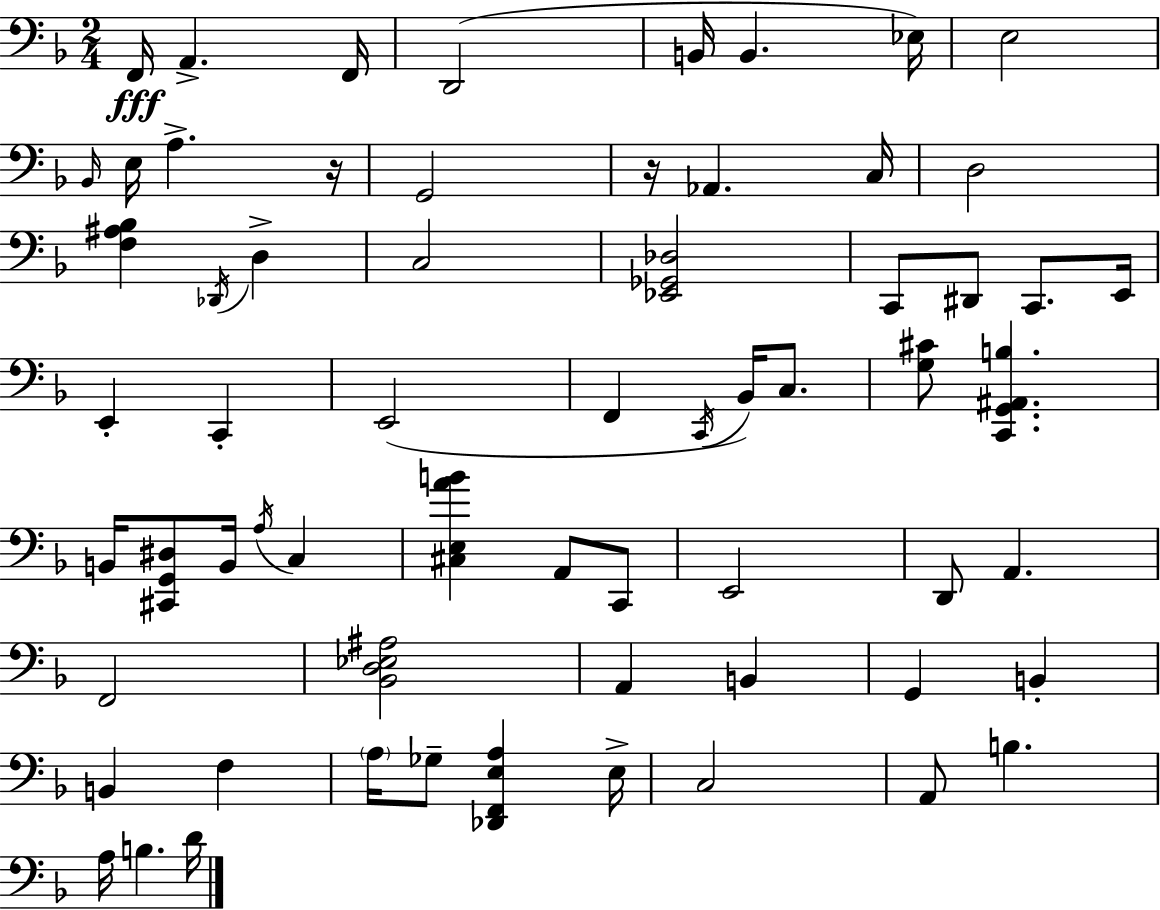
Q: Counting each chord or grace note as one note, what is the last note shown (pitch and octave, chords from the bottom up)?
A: D4